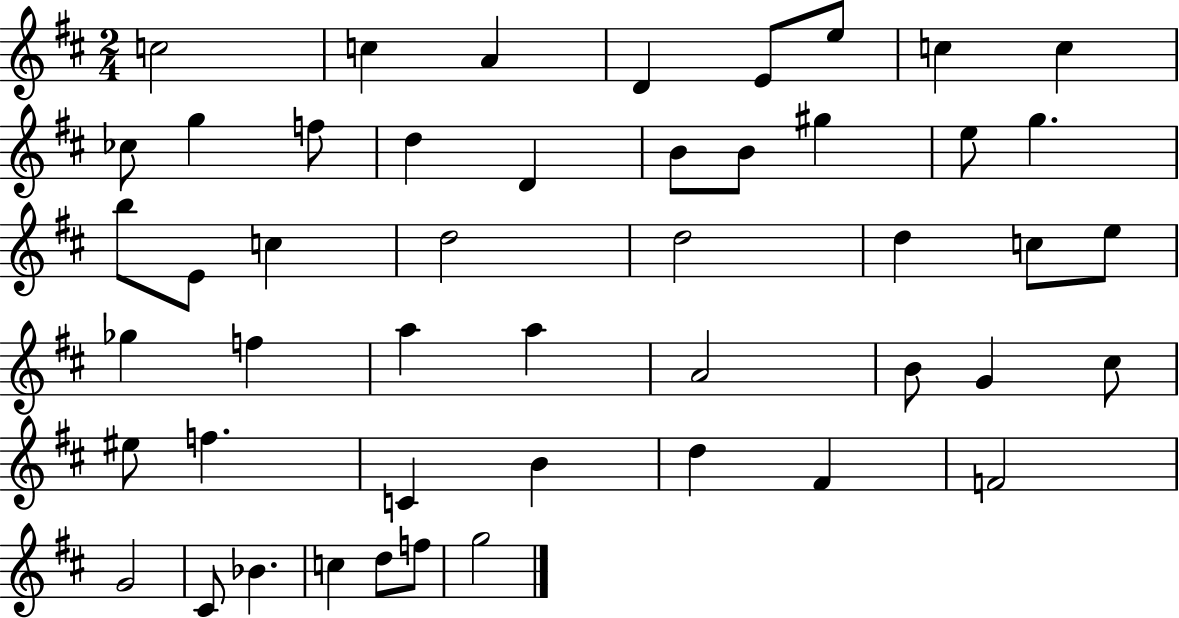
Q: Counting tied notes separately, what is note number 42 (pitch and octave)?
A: G4